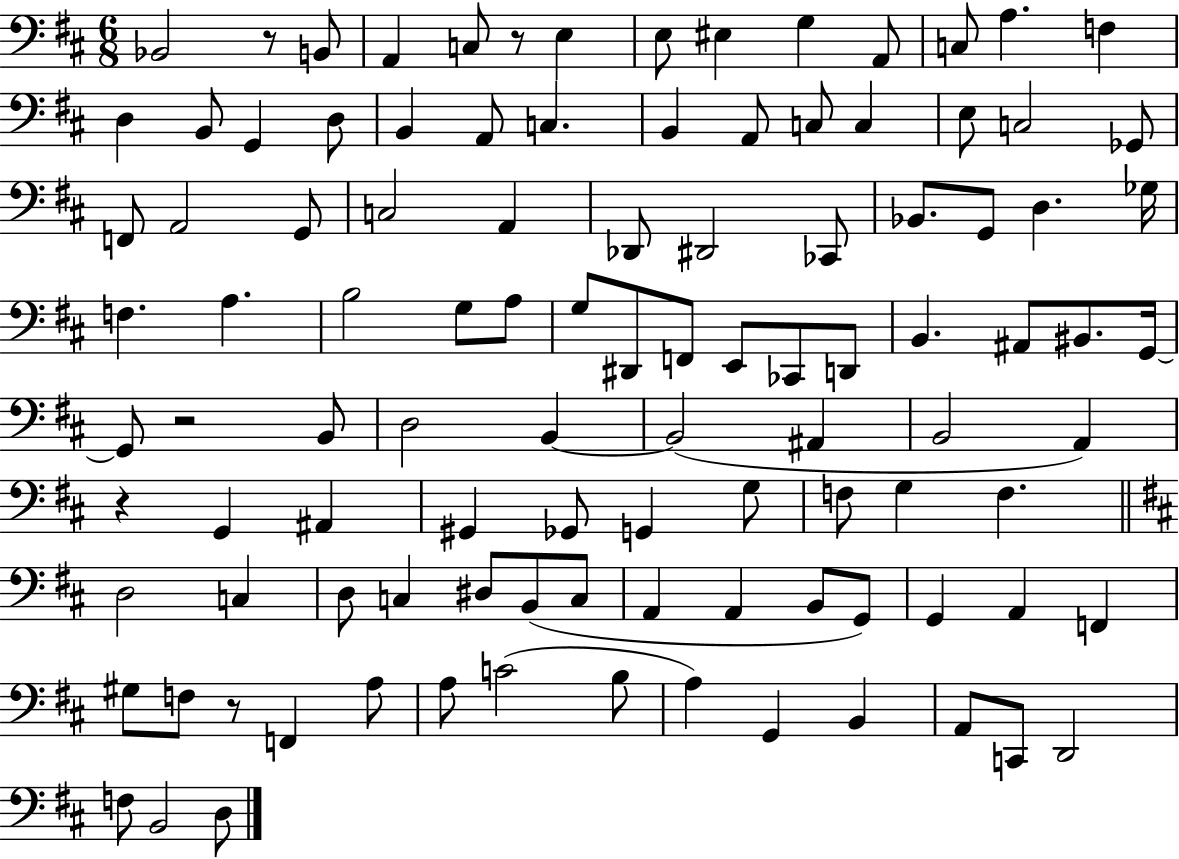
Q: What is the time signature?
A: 6/8